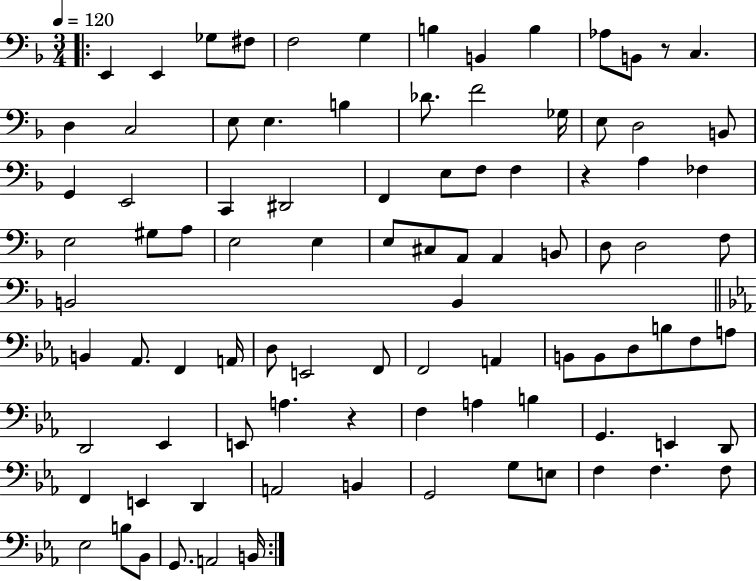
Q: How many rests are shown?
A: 3